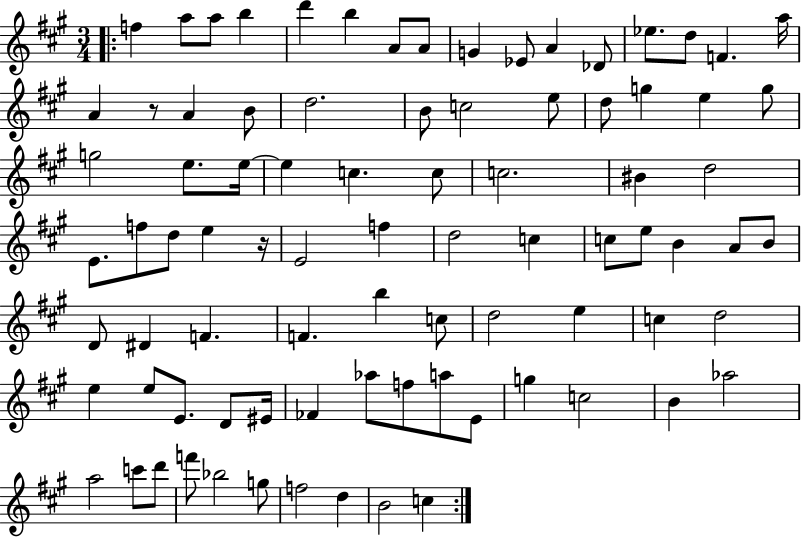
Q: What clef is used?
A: treble